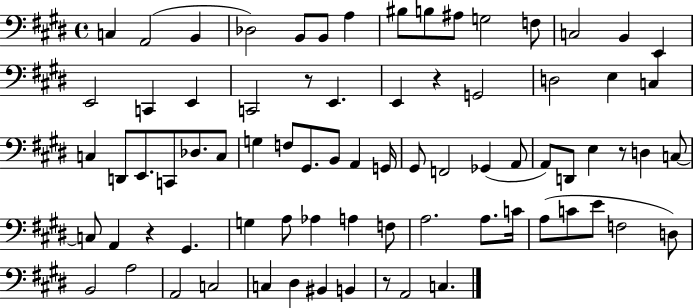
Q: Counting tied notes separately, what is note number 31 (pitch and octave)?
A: C3